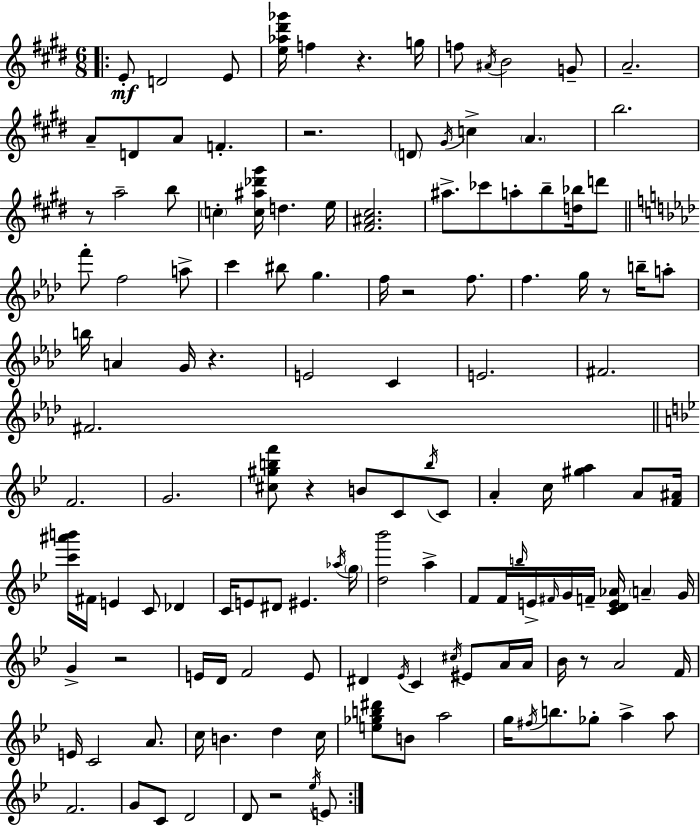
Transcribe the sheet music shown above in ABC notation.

X:1
T:
M:6/8
L:1/8
K:E
|: !mf!.E =D4 E | [e_ad'_g']/2 =f2 z3 =g/2 | =f {/^A/2} B4 !tenuto!=G | !tenuto!A6 |
!tenuto!A =D A .=F3 | z6 | =D {/G/2} !accent!=c2 A3 | b6 |
z !tenuto!a4 b | .=c2 [=c^a_d'g']/2 =d3 e/2 | [F^Ac]6 | !accent!^a3/2 _c' .=a !tenuto!b [=d_b]/2 =d' ||
K:Ab
.f' f4 !accent!=a | c'2 ^b g3 | f/2 z4 f3/2 | f3 g/2 z !tenuto!=b/2 .=a |
=b/2 =A2 G/2 z3 | =E4 C2 | =E6 | ^F6 |
^F6 ||
K:Gm
F6 | G6 | [^c^g=bf'] z2 =B =C {/=b/2} =C | .A2 c/2 [^ga]2 A [F^A]/2 |
[c'^a'=b']/2 ^F/2 =E2 C _D2 | C/2 =E ^D ^E3 {/_a/2} g/2 | [db']4 !accent!a2 | F F/2 {=b/2} !accent!=E/2 {^F/2} G/2 !tenuto!=F/2 [CD=E_A]/2 !tenuto!=A2 G/2 |
!accent!G2 z4 | =E/2 D/2 F4 =E | ^D2 {/E/2} C2 {/^c/2} ^E A/2 A/2 | B/2 z A4 F/2 |
=E/2 C4 A3/2 | c/2 =B3 d2 c/2 | [=e_g=b^d'] =B a4 | g/2 {/^f/2} =b3/2 ._g !accent!a2 a |
F6 | G C D4 | D z4 {/e/2} =E :|